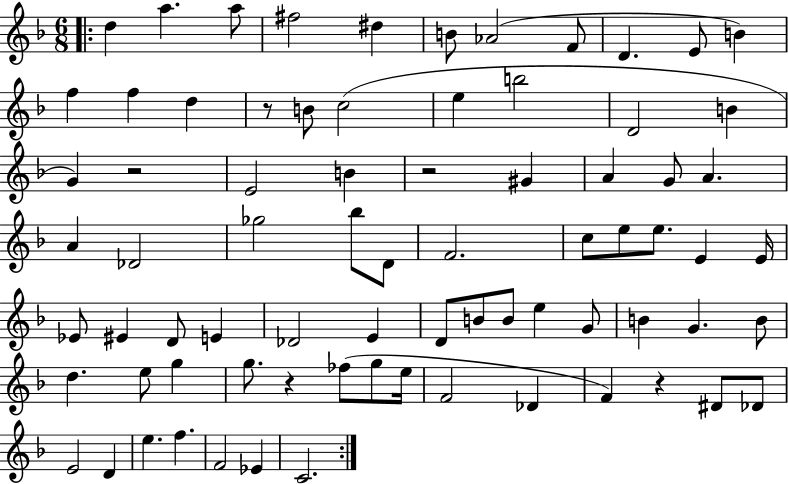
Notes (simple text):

D5/q A5/q. A5/e F#5/h D#5/q B4/e Ab4/h F4/e D4/q. E4/e B4/q F5/q F5/q D5/q R/e B4/e C5/h E5/q B5/h D4/h B4/q G4/q R/h E4/h B4/q R/h G#4/q A4/q G4/e A4/q. A4/q Db4/h Gb5/h Bb5/e D4/e F4/h. C5/e E5/e E5/e. E4/q E4/s Eb4/e E#4/q D4/e E4/q Db4/h E4/q D4/e B4/e B4/e E5/q G4/e B4/q G4/q. B4/e D5/q. E5/e G5/q G5/e. R/q Fb5/e G5/e E5/s F4/h Db4/q F4/q R/q D#4/e Db4/e E4/h D4/q E5/q. F5/q. F4/h Eb4/q C4/h.